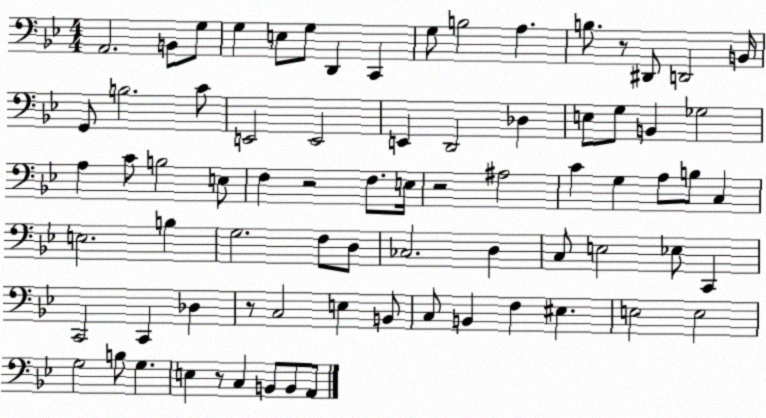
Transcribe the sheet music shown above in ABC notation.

X:1
T:
M:4/4
L:1/8
K:Bb clef=bass
A,,6 =B,, G, | G,2 =E, G, D,,2 C,,2 | G, =B,4 A,3 | =B,3/2 z ^D,, =D,,4 =B,,/2 |
G,, =B,6 C | =E,,4 =E,,4 | =E,,2 D,,4 _D,2 | =E, G, =B,,2 _G,4 |
A,2 C =B,4 =E, | F,2 z4 F,3/2 =E,/2 | z4 ^A,4 | C2 G,2 A, =B, C,2 |
=E,6 =B,2 | G,6 F, D, | _C,6 D,2 | C, =E,4 _E, C,,2 |
C,,4 C,,2 _D,2 | z C,4 =E,2 =B,, | C, =B,,2 F,2 ^E,3 | =E,4 =E,4 |
G,4 =B, G,3 | =E,2 z C,2 =B,, =B,, A,, |]